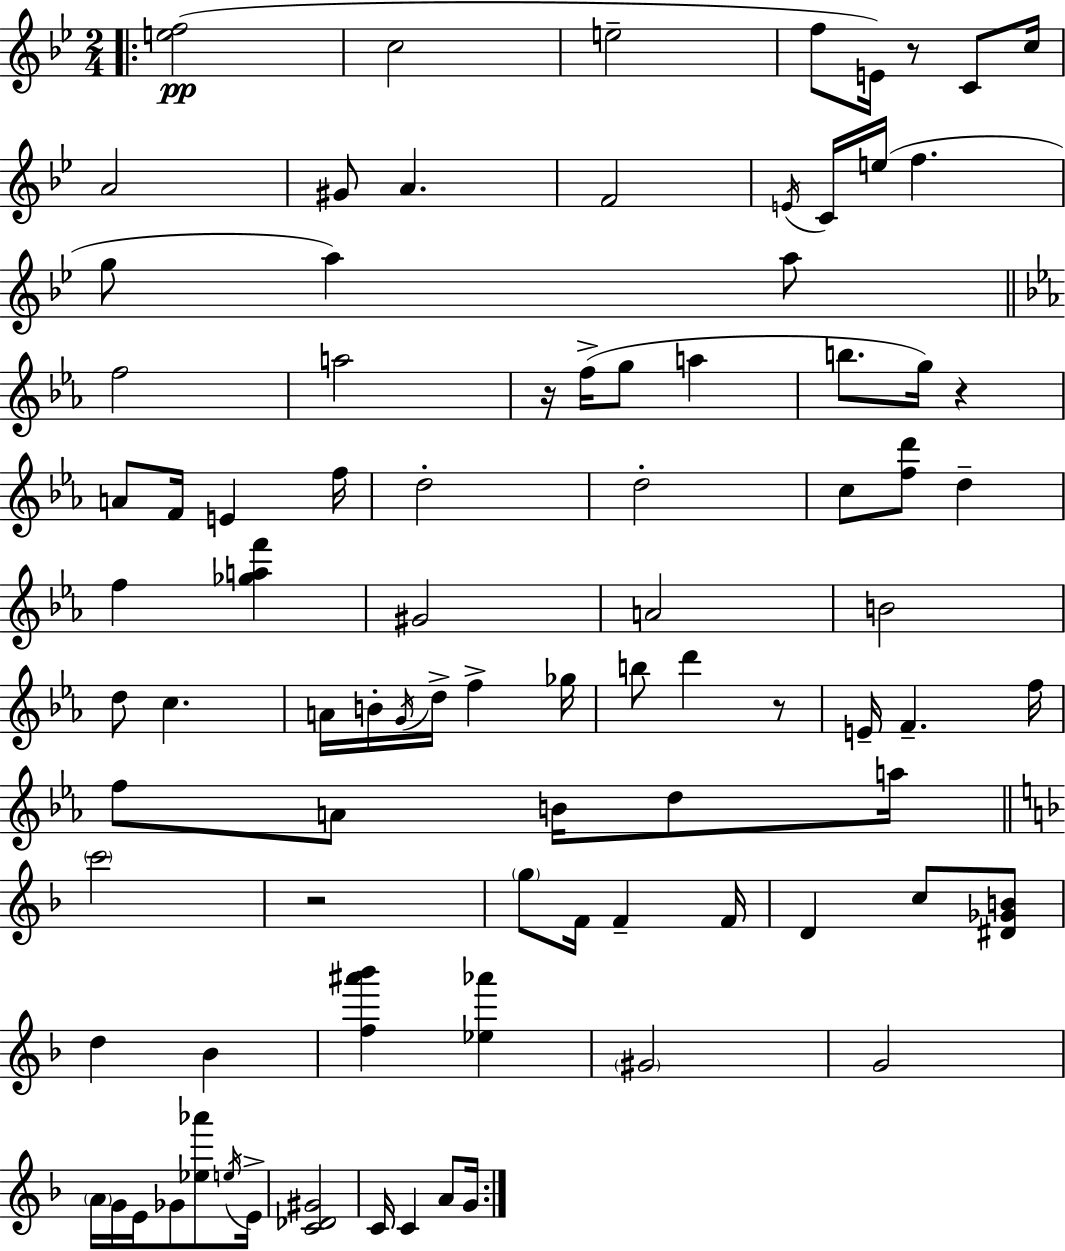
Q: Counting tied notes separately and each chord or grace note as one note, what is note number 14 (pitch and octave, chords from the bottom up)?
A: E5